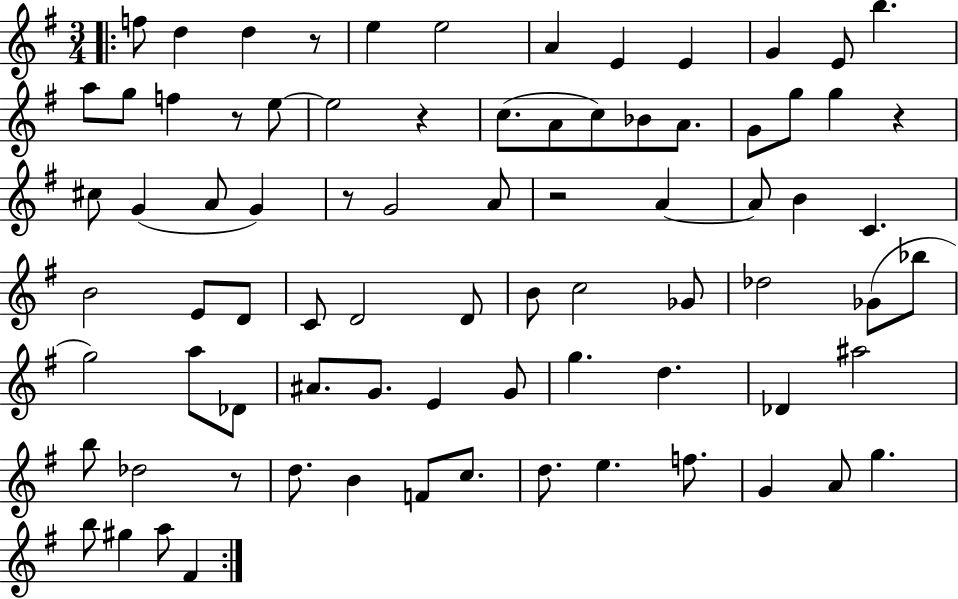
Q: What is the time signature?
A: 3/4